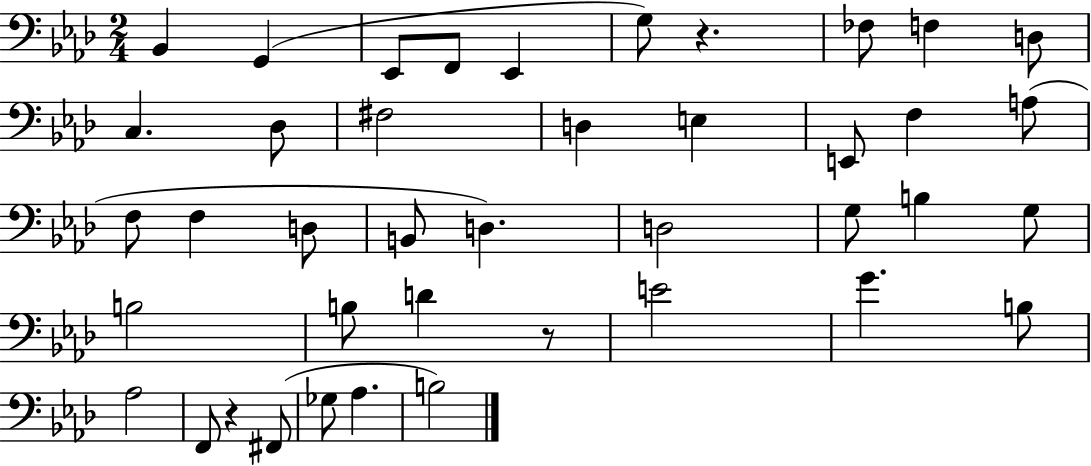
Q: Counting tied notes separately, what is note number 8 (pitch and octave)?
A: F3